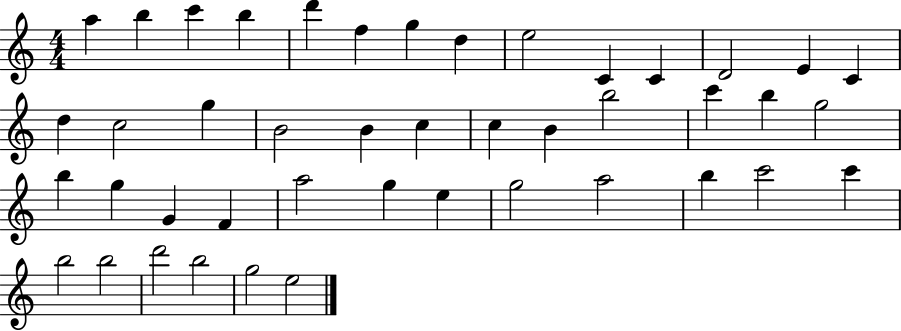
A5/q B5/q C6/q B5/q D6/q F5/q G5/q D5/q E5/h C4/q C4/q D4/h E4/q C4/q D5/q C5/h G5/q B4/h B4/q C5/q C5/q B4/q B5/h C6/q B5/q G5/h B5/q G5/q G4/q F4/q A5/h G5/q E5/q G5/h A5/h B5/q C6/h C6/q B5/h B5/h D6/h B5/h G5/h E5/h